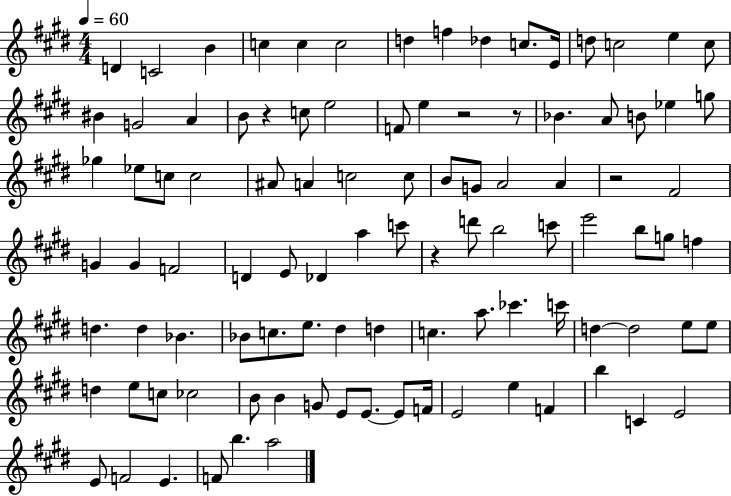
X:1
T:
M:4/4
L:1/8
Q:1/4=60
K:E
=D2 =C4 B2 | =c2 =c2 =c4 | =d2 =f2 _d2 =c3/2 E/2 | =d =c4 e2 =c |
^B2 =G4 A2 | B z2 =c e4 | =F e2 z4 z | _B3 A =B _e2 =g |
_g2 _e =c =c4 | ^A =A2 =c4 =c | B =G A4 A2 | z4 F4 |
=G2 =G2 =F4 | =D2 E _D2 a2 =c' | z2 =d' b4 =c' | e'4 b =g =f2 |
=d3 =d2 _B3 | _B =c3/2 e3/2 d2 =d2 | =c3 a3/2 _c'3 =c'/2 | =d2- =d4 e e |
=d2 e =c _c4 | B B2 =G E E3/2- E =F/2 | E4 e2 =F2 | b2 =C2 E4 |
E =F4 E3 | =F b3 a4 |]